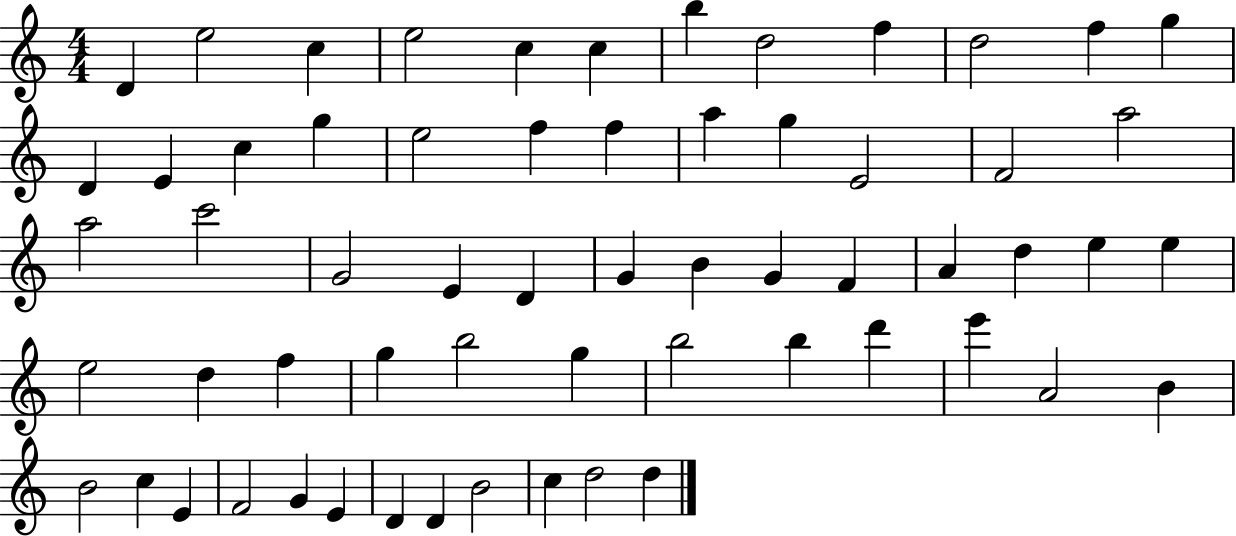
{
  \clef treble
  \numericTimeSignature
  \time 4/4
  \key c \major
  d'4 e''2 c''4 | e''2 c''4 c''4 | b''4 d''2 f''4 | d''2 f''4 g''4 | \break d'4 e'4 c''4 g''4 | e''2 f''4 f''4 | a''4 g''4 e'2 | f'2 a''2 | \break a''2 c'''2 | g'2 e'4 d'4 | g'4 b'4 g'4 f'4 | a'4 d''4 e''4 e''4 | \break e''2 d''4 f''4 | g''4 b''2 g''4 | b''2 b''4 d'''4 | e'''4 a'2 b'4 | \break b'2 c''4 e'4 | f'2 g'4 e'4 | d'4 d'4 b'2 | c''4 d''2 d''4 | \break \bar "|."
}